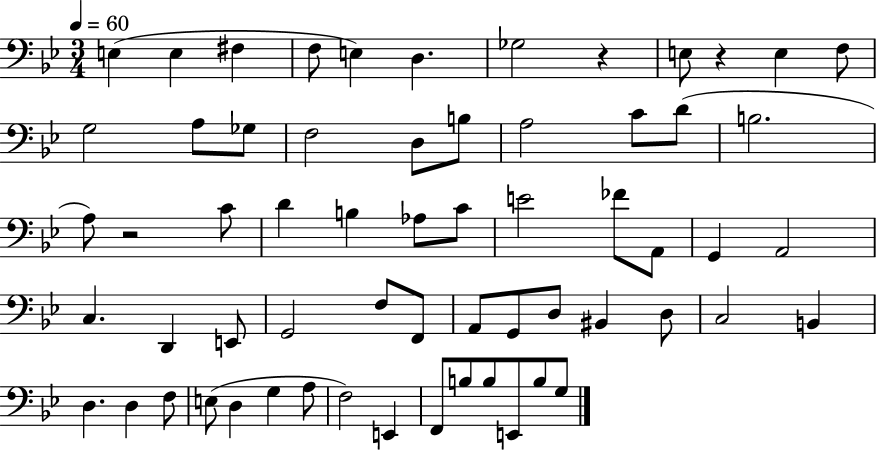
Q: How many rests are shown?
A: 3